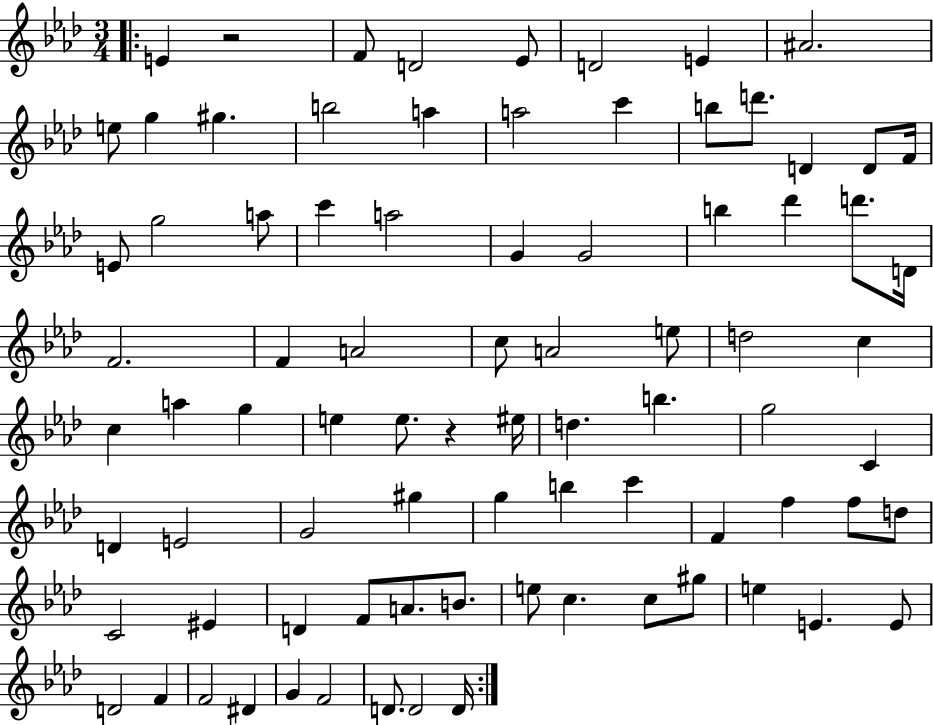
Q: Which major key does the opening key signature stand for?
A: Ab major